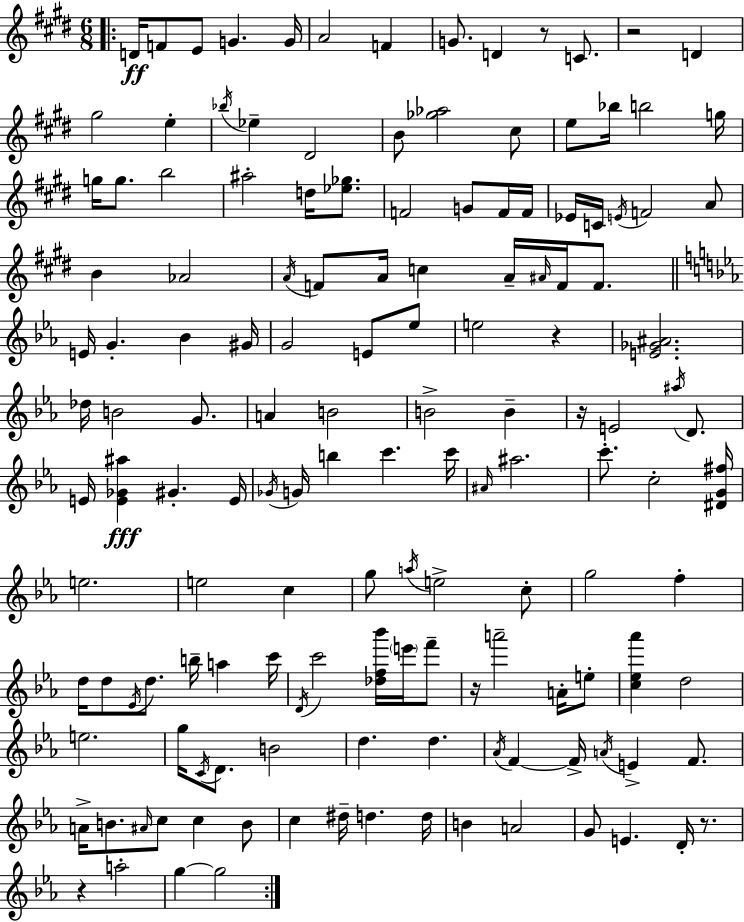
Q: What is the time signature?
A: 6/8